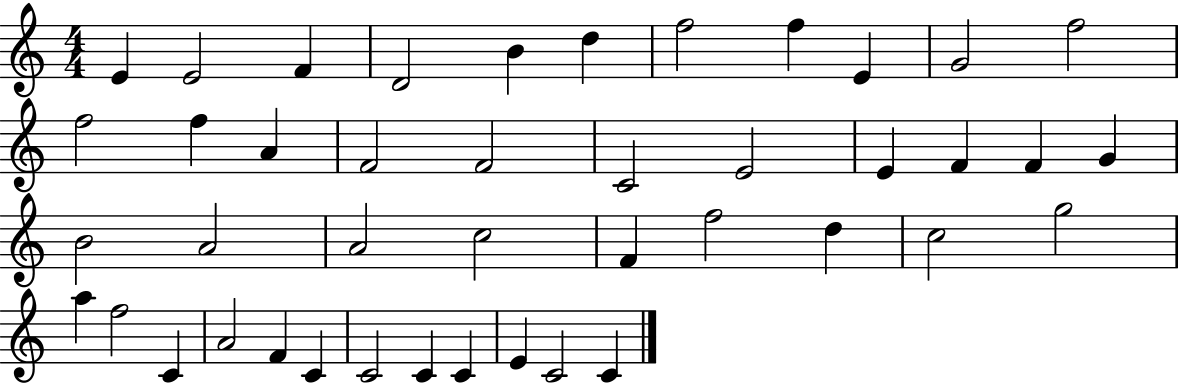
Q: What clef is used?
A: treble